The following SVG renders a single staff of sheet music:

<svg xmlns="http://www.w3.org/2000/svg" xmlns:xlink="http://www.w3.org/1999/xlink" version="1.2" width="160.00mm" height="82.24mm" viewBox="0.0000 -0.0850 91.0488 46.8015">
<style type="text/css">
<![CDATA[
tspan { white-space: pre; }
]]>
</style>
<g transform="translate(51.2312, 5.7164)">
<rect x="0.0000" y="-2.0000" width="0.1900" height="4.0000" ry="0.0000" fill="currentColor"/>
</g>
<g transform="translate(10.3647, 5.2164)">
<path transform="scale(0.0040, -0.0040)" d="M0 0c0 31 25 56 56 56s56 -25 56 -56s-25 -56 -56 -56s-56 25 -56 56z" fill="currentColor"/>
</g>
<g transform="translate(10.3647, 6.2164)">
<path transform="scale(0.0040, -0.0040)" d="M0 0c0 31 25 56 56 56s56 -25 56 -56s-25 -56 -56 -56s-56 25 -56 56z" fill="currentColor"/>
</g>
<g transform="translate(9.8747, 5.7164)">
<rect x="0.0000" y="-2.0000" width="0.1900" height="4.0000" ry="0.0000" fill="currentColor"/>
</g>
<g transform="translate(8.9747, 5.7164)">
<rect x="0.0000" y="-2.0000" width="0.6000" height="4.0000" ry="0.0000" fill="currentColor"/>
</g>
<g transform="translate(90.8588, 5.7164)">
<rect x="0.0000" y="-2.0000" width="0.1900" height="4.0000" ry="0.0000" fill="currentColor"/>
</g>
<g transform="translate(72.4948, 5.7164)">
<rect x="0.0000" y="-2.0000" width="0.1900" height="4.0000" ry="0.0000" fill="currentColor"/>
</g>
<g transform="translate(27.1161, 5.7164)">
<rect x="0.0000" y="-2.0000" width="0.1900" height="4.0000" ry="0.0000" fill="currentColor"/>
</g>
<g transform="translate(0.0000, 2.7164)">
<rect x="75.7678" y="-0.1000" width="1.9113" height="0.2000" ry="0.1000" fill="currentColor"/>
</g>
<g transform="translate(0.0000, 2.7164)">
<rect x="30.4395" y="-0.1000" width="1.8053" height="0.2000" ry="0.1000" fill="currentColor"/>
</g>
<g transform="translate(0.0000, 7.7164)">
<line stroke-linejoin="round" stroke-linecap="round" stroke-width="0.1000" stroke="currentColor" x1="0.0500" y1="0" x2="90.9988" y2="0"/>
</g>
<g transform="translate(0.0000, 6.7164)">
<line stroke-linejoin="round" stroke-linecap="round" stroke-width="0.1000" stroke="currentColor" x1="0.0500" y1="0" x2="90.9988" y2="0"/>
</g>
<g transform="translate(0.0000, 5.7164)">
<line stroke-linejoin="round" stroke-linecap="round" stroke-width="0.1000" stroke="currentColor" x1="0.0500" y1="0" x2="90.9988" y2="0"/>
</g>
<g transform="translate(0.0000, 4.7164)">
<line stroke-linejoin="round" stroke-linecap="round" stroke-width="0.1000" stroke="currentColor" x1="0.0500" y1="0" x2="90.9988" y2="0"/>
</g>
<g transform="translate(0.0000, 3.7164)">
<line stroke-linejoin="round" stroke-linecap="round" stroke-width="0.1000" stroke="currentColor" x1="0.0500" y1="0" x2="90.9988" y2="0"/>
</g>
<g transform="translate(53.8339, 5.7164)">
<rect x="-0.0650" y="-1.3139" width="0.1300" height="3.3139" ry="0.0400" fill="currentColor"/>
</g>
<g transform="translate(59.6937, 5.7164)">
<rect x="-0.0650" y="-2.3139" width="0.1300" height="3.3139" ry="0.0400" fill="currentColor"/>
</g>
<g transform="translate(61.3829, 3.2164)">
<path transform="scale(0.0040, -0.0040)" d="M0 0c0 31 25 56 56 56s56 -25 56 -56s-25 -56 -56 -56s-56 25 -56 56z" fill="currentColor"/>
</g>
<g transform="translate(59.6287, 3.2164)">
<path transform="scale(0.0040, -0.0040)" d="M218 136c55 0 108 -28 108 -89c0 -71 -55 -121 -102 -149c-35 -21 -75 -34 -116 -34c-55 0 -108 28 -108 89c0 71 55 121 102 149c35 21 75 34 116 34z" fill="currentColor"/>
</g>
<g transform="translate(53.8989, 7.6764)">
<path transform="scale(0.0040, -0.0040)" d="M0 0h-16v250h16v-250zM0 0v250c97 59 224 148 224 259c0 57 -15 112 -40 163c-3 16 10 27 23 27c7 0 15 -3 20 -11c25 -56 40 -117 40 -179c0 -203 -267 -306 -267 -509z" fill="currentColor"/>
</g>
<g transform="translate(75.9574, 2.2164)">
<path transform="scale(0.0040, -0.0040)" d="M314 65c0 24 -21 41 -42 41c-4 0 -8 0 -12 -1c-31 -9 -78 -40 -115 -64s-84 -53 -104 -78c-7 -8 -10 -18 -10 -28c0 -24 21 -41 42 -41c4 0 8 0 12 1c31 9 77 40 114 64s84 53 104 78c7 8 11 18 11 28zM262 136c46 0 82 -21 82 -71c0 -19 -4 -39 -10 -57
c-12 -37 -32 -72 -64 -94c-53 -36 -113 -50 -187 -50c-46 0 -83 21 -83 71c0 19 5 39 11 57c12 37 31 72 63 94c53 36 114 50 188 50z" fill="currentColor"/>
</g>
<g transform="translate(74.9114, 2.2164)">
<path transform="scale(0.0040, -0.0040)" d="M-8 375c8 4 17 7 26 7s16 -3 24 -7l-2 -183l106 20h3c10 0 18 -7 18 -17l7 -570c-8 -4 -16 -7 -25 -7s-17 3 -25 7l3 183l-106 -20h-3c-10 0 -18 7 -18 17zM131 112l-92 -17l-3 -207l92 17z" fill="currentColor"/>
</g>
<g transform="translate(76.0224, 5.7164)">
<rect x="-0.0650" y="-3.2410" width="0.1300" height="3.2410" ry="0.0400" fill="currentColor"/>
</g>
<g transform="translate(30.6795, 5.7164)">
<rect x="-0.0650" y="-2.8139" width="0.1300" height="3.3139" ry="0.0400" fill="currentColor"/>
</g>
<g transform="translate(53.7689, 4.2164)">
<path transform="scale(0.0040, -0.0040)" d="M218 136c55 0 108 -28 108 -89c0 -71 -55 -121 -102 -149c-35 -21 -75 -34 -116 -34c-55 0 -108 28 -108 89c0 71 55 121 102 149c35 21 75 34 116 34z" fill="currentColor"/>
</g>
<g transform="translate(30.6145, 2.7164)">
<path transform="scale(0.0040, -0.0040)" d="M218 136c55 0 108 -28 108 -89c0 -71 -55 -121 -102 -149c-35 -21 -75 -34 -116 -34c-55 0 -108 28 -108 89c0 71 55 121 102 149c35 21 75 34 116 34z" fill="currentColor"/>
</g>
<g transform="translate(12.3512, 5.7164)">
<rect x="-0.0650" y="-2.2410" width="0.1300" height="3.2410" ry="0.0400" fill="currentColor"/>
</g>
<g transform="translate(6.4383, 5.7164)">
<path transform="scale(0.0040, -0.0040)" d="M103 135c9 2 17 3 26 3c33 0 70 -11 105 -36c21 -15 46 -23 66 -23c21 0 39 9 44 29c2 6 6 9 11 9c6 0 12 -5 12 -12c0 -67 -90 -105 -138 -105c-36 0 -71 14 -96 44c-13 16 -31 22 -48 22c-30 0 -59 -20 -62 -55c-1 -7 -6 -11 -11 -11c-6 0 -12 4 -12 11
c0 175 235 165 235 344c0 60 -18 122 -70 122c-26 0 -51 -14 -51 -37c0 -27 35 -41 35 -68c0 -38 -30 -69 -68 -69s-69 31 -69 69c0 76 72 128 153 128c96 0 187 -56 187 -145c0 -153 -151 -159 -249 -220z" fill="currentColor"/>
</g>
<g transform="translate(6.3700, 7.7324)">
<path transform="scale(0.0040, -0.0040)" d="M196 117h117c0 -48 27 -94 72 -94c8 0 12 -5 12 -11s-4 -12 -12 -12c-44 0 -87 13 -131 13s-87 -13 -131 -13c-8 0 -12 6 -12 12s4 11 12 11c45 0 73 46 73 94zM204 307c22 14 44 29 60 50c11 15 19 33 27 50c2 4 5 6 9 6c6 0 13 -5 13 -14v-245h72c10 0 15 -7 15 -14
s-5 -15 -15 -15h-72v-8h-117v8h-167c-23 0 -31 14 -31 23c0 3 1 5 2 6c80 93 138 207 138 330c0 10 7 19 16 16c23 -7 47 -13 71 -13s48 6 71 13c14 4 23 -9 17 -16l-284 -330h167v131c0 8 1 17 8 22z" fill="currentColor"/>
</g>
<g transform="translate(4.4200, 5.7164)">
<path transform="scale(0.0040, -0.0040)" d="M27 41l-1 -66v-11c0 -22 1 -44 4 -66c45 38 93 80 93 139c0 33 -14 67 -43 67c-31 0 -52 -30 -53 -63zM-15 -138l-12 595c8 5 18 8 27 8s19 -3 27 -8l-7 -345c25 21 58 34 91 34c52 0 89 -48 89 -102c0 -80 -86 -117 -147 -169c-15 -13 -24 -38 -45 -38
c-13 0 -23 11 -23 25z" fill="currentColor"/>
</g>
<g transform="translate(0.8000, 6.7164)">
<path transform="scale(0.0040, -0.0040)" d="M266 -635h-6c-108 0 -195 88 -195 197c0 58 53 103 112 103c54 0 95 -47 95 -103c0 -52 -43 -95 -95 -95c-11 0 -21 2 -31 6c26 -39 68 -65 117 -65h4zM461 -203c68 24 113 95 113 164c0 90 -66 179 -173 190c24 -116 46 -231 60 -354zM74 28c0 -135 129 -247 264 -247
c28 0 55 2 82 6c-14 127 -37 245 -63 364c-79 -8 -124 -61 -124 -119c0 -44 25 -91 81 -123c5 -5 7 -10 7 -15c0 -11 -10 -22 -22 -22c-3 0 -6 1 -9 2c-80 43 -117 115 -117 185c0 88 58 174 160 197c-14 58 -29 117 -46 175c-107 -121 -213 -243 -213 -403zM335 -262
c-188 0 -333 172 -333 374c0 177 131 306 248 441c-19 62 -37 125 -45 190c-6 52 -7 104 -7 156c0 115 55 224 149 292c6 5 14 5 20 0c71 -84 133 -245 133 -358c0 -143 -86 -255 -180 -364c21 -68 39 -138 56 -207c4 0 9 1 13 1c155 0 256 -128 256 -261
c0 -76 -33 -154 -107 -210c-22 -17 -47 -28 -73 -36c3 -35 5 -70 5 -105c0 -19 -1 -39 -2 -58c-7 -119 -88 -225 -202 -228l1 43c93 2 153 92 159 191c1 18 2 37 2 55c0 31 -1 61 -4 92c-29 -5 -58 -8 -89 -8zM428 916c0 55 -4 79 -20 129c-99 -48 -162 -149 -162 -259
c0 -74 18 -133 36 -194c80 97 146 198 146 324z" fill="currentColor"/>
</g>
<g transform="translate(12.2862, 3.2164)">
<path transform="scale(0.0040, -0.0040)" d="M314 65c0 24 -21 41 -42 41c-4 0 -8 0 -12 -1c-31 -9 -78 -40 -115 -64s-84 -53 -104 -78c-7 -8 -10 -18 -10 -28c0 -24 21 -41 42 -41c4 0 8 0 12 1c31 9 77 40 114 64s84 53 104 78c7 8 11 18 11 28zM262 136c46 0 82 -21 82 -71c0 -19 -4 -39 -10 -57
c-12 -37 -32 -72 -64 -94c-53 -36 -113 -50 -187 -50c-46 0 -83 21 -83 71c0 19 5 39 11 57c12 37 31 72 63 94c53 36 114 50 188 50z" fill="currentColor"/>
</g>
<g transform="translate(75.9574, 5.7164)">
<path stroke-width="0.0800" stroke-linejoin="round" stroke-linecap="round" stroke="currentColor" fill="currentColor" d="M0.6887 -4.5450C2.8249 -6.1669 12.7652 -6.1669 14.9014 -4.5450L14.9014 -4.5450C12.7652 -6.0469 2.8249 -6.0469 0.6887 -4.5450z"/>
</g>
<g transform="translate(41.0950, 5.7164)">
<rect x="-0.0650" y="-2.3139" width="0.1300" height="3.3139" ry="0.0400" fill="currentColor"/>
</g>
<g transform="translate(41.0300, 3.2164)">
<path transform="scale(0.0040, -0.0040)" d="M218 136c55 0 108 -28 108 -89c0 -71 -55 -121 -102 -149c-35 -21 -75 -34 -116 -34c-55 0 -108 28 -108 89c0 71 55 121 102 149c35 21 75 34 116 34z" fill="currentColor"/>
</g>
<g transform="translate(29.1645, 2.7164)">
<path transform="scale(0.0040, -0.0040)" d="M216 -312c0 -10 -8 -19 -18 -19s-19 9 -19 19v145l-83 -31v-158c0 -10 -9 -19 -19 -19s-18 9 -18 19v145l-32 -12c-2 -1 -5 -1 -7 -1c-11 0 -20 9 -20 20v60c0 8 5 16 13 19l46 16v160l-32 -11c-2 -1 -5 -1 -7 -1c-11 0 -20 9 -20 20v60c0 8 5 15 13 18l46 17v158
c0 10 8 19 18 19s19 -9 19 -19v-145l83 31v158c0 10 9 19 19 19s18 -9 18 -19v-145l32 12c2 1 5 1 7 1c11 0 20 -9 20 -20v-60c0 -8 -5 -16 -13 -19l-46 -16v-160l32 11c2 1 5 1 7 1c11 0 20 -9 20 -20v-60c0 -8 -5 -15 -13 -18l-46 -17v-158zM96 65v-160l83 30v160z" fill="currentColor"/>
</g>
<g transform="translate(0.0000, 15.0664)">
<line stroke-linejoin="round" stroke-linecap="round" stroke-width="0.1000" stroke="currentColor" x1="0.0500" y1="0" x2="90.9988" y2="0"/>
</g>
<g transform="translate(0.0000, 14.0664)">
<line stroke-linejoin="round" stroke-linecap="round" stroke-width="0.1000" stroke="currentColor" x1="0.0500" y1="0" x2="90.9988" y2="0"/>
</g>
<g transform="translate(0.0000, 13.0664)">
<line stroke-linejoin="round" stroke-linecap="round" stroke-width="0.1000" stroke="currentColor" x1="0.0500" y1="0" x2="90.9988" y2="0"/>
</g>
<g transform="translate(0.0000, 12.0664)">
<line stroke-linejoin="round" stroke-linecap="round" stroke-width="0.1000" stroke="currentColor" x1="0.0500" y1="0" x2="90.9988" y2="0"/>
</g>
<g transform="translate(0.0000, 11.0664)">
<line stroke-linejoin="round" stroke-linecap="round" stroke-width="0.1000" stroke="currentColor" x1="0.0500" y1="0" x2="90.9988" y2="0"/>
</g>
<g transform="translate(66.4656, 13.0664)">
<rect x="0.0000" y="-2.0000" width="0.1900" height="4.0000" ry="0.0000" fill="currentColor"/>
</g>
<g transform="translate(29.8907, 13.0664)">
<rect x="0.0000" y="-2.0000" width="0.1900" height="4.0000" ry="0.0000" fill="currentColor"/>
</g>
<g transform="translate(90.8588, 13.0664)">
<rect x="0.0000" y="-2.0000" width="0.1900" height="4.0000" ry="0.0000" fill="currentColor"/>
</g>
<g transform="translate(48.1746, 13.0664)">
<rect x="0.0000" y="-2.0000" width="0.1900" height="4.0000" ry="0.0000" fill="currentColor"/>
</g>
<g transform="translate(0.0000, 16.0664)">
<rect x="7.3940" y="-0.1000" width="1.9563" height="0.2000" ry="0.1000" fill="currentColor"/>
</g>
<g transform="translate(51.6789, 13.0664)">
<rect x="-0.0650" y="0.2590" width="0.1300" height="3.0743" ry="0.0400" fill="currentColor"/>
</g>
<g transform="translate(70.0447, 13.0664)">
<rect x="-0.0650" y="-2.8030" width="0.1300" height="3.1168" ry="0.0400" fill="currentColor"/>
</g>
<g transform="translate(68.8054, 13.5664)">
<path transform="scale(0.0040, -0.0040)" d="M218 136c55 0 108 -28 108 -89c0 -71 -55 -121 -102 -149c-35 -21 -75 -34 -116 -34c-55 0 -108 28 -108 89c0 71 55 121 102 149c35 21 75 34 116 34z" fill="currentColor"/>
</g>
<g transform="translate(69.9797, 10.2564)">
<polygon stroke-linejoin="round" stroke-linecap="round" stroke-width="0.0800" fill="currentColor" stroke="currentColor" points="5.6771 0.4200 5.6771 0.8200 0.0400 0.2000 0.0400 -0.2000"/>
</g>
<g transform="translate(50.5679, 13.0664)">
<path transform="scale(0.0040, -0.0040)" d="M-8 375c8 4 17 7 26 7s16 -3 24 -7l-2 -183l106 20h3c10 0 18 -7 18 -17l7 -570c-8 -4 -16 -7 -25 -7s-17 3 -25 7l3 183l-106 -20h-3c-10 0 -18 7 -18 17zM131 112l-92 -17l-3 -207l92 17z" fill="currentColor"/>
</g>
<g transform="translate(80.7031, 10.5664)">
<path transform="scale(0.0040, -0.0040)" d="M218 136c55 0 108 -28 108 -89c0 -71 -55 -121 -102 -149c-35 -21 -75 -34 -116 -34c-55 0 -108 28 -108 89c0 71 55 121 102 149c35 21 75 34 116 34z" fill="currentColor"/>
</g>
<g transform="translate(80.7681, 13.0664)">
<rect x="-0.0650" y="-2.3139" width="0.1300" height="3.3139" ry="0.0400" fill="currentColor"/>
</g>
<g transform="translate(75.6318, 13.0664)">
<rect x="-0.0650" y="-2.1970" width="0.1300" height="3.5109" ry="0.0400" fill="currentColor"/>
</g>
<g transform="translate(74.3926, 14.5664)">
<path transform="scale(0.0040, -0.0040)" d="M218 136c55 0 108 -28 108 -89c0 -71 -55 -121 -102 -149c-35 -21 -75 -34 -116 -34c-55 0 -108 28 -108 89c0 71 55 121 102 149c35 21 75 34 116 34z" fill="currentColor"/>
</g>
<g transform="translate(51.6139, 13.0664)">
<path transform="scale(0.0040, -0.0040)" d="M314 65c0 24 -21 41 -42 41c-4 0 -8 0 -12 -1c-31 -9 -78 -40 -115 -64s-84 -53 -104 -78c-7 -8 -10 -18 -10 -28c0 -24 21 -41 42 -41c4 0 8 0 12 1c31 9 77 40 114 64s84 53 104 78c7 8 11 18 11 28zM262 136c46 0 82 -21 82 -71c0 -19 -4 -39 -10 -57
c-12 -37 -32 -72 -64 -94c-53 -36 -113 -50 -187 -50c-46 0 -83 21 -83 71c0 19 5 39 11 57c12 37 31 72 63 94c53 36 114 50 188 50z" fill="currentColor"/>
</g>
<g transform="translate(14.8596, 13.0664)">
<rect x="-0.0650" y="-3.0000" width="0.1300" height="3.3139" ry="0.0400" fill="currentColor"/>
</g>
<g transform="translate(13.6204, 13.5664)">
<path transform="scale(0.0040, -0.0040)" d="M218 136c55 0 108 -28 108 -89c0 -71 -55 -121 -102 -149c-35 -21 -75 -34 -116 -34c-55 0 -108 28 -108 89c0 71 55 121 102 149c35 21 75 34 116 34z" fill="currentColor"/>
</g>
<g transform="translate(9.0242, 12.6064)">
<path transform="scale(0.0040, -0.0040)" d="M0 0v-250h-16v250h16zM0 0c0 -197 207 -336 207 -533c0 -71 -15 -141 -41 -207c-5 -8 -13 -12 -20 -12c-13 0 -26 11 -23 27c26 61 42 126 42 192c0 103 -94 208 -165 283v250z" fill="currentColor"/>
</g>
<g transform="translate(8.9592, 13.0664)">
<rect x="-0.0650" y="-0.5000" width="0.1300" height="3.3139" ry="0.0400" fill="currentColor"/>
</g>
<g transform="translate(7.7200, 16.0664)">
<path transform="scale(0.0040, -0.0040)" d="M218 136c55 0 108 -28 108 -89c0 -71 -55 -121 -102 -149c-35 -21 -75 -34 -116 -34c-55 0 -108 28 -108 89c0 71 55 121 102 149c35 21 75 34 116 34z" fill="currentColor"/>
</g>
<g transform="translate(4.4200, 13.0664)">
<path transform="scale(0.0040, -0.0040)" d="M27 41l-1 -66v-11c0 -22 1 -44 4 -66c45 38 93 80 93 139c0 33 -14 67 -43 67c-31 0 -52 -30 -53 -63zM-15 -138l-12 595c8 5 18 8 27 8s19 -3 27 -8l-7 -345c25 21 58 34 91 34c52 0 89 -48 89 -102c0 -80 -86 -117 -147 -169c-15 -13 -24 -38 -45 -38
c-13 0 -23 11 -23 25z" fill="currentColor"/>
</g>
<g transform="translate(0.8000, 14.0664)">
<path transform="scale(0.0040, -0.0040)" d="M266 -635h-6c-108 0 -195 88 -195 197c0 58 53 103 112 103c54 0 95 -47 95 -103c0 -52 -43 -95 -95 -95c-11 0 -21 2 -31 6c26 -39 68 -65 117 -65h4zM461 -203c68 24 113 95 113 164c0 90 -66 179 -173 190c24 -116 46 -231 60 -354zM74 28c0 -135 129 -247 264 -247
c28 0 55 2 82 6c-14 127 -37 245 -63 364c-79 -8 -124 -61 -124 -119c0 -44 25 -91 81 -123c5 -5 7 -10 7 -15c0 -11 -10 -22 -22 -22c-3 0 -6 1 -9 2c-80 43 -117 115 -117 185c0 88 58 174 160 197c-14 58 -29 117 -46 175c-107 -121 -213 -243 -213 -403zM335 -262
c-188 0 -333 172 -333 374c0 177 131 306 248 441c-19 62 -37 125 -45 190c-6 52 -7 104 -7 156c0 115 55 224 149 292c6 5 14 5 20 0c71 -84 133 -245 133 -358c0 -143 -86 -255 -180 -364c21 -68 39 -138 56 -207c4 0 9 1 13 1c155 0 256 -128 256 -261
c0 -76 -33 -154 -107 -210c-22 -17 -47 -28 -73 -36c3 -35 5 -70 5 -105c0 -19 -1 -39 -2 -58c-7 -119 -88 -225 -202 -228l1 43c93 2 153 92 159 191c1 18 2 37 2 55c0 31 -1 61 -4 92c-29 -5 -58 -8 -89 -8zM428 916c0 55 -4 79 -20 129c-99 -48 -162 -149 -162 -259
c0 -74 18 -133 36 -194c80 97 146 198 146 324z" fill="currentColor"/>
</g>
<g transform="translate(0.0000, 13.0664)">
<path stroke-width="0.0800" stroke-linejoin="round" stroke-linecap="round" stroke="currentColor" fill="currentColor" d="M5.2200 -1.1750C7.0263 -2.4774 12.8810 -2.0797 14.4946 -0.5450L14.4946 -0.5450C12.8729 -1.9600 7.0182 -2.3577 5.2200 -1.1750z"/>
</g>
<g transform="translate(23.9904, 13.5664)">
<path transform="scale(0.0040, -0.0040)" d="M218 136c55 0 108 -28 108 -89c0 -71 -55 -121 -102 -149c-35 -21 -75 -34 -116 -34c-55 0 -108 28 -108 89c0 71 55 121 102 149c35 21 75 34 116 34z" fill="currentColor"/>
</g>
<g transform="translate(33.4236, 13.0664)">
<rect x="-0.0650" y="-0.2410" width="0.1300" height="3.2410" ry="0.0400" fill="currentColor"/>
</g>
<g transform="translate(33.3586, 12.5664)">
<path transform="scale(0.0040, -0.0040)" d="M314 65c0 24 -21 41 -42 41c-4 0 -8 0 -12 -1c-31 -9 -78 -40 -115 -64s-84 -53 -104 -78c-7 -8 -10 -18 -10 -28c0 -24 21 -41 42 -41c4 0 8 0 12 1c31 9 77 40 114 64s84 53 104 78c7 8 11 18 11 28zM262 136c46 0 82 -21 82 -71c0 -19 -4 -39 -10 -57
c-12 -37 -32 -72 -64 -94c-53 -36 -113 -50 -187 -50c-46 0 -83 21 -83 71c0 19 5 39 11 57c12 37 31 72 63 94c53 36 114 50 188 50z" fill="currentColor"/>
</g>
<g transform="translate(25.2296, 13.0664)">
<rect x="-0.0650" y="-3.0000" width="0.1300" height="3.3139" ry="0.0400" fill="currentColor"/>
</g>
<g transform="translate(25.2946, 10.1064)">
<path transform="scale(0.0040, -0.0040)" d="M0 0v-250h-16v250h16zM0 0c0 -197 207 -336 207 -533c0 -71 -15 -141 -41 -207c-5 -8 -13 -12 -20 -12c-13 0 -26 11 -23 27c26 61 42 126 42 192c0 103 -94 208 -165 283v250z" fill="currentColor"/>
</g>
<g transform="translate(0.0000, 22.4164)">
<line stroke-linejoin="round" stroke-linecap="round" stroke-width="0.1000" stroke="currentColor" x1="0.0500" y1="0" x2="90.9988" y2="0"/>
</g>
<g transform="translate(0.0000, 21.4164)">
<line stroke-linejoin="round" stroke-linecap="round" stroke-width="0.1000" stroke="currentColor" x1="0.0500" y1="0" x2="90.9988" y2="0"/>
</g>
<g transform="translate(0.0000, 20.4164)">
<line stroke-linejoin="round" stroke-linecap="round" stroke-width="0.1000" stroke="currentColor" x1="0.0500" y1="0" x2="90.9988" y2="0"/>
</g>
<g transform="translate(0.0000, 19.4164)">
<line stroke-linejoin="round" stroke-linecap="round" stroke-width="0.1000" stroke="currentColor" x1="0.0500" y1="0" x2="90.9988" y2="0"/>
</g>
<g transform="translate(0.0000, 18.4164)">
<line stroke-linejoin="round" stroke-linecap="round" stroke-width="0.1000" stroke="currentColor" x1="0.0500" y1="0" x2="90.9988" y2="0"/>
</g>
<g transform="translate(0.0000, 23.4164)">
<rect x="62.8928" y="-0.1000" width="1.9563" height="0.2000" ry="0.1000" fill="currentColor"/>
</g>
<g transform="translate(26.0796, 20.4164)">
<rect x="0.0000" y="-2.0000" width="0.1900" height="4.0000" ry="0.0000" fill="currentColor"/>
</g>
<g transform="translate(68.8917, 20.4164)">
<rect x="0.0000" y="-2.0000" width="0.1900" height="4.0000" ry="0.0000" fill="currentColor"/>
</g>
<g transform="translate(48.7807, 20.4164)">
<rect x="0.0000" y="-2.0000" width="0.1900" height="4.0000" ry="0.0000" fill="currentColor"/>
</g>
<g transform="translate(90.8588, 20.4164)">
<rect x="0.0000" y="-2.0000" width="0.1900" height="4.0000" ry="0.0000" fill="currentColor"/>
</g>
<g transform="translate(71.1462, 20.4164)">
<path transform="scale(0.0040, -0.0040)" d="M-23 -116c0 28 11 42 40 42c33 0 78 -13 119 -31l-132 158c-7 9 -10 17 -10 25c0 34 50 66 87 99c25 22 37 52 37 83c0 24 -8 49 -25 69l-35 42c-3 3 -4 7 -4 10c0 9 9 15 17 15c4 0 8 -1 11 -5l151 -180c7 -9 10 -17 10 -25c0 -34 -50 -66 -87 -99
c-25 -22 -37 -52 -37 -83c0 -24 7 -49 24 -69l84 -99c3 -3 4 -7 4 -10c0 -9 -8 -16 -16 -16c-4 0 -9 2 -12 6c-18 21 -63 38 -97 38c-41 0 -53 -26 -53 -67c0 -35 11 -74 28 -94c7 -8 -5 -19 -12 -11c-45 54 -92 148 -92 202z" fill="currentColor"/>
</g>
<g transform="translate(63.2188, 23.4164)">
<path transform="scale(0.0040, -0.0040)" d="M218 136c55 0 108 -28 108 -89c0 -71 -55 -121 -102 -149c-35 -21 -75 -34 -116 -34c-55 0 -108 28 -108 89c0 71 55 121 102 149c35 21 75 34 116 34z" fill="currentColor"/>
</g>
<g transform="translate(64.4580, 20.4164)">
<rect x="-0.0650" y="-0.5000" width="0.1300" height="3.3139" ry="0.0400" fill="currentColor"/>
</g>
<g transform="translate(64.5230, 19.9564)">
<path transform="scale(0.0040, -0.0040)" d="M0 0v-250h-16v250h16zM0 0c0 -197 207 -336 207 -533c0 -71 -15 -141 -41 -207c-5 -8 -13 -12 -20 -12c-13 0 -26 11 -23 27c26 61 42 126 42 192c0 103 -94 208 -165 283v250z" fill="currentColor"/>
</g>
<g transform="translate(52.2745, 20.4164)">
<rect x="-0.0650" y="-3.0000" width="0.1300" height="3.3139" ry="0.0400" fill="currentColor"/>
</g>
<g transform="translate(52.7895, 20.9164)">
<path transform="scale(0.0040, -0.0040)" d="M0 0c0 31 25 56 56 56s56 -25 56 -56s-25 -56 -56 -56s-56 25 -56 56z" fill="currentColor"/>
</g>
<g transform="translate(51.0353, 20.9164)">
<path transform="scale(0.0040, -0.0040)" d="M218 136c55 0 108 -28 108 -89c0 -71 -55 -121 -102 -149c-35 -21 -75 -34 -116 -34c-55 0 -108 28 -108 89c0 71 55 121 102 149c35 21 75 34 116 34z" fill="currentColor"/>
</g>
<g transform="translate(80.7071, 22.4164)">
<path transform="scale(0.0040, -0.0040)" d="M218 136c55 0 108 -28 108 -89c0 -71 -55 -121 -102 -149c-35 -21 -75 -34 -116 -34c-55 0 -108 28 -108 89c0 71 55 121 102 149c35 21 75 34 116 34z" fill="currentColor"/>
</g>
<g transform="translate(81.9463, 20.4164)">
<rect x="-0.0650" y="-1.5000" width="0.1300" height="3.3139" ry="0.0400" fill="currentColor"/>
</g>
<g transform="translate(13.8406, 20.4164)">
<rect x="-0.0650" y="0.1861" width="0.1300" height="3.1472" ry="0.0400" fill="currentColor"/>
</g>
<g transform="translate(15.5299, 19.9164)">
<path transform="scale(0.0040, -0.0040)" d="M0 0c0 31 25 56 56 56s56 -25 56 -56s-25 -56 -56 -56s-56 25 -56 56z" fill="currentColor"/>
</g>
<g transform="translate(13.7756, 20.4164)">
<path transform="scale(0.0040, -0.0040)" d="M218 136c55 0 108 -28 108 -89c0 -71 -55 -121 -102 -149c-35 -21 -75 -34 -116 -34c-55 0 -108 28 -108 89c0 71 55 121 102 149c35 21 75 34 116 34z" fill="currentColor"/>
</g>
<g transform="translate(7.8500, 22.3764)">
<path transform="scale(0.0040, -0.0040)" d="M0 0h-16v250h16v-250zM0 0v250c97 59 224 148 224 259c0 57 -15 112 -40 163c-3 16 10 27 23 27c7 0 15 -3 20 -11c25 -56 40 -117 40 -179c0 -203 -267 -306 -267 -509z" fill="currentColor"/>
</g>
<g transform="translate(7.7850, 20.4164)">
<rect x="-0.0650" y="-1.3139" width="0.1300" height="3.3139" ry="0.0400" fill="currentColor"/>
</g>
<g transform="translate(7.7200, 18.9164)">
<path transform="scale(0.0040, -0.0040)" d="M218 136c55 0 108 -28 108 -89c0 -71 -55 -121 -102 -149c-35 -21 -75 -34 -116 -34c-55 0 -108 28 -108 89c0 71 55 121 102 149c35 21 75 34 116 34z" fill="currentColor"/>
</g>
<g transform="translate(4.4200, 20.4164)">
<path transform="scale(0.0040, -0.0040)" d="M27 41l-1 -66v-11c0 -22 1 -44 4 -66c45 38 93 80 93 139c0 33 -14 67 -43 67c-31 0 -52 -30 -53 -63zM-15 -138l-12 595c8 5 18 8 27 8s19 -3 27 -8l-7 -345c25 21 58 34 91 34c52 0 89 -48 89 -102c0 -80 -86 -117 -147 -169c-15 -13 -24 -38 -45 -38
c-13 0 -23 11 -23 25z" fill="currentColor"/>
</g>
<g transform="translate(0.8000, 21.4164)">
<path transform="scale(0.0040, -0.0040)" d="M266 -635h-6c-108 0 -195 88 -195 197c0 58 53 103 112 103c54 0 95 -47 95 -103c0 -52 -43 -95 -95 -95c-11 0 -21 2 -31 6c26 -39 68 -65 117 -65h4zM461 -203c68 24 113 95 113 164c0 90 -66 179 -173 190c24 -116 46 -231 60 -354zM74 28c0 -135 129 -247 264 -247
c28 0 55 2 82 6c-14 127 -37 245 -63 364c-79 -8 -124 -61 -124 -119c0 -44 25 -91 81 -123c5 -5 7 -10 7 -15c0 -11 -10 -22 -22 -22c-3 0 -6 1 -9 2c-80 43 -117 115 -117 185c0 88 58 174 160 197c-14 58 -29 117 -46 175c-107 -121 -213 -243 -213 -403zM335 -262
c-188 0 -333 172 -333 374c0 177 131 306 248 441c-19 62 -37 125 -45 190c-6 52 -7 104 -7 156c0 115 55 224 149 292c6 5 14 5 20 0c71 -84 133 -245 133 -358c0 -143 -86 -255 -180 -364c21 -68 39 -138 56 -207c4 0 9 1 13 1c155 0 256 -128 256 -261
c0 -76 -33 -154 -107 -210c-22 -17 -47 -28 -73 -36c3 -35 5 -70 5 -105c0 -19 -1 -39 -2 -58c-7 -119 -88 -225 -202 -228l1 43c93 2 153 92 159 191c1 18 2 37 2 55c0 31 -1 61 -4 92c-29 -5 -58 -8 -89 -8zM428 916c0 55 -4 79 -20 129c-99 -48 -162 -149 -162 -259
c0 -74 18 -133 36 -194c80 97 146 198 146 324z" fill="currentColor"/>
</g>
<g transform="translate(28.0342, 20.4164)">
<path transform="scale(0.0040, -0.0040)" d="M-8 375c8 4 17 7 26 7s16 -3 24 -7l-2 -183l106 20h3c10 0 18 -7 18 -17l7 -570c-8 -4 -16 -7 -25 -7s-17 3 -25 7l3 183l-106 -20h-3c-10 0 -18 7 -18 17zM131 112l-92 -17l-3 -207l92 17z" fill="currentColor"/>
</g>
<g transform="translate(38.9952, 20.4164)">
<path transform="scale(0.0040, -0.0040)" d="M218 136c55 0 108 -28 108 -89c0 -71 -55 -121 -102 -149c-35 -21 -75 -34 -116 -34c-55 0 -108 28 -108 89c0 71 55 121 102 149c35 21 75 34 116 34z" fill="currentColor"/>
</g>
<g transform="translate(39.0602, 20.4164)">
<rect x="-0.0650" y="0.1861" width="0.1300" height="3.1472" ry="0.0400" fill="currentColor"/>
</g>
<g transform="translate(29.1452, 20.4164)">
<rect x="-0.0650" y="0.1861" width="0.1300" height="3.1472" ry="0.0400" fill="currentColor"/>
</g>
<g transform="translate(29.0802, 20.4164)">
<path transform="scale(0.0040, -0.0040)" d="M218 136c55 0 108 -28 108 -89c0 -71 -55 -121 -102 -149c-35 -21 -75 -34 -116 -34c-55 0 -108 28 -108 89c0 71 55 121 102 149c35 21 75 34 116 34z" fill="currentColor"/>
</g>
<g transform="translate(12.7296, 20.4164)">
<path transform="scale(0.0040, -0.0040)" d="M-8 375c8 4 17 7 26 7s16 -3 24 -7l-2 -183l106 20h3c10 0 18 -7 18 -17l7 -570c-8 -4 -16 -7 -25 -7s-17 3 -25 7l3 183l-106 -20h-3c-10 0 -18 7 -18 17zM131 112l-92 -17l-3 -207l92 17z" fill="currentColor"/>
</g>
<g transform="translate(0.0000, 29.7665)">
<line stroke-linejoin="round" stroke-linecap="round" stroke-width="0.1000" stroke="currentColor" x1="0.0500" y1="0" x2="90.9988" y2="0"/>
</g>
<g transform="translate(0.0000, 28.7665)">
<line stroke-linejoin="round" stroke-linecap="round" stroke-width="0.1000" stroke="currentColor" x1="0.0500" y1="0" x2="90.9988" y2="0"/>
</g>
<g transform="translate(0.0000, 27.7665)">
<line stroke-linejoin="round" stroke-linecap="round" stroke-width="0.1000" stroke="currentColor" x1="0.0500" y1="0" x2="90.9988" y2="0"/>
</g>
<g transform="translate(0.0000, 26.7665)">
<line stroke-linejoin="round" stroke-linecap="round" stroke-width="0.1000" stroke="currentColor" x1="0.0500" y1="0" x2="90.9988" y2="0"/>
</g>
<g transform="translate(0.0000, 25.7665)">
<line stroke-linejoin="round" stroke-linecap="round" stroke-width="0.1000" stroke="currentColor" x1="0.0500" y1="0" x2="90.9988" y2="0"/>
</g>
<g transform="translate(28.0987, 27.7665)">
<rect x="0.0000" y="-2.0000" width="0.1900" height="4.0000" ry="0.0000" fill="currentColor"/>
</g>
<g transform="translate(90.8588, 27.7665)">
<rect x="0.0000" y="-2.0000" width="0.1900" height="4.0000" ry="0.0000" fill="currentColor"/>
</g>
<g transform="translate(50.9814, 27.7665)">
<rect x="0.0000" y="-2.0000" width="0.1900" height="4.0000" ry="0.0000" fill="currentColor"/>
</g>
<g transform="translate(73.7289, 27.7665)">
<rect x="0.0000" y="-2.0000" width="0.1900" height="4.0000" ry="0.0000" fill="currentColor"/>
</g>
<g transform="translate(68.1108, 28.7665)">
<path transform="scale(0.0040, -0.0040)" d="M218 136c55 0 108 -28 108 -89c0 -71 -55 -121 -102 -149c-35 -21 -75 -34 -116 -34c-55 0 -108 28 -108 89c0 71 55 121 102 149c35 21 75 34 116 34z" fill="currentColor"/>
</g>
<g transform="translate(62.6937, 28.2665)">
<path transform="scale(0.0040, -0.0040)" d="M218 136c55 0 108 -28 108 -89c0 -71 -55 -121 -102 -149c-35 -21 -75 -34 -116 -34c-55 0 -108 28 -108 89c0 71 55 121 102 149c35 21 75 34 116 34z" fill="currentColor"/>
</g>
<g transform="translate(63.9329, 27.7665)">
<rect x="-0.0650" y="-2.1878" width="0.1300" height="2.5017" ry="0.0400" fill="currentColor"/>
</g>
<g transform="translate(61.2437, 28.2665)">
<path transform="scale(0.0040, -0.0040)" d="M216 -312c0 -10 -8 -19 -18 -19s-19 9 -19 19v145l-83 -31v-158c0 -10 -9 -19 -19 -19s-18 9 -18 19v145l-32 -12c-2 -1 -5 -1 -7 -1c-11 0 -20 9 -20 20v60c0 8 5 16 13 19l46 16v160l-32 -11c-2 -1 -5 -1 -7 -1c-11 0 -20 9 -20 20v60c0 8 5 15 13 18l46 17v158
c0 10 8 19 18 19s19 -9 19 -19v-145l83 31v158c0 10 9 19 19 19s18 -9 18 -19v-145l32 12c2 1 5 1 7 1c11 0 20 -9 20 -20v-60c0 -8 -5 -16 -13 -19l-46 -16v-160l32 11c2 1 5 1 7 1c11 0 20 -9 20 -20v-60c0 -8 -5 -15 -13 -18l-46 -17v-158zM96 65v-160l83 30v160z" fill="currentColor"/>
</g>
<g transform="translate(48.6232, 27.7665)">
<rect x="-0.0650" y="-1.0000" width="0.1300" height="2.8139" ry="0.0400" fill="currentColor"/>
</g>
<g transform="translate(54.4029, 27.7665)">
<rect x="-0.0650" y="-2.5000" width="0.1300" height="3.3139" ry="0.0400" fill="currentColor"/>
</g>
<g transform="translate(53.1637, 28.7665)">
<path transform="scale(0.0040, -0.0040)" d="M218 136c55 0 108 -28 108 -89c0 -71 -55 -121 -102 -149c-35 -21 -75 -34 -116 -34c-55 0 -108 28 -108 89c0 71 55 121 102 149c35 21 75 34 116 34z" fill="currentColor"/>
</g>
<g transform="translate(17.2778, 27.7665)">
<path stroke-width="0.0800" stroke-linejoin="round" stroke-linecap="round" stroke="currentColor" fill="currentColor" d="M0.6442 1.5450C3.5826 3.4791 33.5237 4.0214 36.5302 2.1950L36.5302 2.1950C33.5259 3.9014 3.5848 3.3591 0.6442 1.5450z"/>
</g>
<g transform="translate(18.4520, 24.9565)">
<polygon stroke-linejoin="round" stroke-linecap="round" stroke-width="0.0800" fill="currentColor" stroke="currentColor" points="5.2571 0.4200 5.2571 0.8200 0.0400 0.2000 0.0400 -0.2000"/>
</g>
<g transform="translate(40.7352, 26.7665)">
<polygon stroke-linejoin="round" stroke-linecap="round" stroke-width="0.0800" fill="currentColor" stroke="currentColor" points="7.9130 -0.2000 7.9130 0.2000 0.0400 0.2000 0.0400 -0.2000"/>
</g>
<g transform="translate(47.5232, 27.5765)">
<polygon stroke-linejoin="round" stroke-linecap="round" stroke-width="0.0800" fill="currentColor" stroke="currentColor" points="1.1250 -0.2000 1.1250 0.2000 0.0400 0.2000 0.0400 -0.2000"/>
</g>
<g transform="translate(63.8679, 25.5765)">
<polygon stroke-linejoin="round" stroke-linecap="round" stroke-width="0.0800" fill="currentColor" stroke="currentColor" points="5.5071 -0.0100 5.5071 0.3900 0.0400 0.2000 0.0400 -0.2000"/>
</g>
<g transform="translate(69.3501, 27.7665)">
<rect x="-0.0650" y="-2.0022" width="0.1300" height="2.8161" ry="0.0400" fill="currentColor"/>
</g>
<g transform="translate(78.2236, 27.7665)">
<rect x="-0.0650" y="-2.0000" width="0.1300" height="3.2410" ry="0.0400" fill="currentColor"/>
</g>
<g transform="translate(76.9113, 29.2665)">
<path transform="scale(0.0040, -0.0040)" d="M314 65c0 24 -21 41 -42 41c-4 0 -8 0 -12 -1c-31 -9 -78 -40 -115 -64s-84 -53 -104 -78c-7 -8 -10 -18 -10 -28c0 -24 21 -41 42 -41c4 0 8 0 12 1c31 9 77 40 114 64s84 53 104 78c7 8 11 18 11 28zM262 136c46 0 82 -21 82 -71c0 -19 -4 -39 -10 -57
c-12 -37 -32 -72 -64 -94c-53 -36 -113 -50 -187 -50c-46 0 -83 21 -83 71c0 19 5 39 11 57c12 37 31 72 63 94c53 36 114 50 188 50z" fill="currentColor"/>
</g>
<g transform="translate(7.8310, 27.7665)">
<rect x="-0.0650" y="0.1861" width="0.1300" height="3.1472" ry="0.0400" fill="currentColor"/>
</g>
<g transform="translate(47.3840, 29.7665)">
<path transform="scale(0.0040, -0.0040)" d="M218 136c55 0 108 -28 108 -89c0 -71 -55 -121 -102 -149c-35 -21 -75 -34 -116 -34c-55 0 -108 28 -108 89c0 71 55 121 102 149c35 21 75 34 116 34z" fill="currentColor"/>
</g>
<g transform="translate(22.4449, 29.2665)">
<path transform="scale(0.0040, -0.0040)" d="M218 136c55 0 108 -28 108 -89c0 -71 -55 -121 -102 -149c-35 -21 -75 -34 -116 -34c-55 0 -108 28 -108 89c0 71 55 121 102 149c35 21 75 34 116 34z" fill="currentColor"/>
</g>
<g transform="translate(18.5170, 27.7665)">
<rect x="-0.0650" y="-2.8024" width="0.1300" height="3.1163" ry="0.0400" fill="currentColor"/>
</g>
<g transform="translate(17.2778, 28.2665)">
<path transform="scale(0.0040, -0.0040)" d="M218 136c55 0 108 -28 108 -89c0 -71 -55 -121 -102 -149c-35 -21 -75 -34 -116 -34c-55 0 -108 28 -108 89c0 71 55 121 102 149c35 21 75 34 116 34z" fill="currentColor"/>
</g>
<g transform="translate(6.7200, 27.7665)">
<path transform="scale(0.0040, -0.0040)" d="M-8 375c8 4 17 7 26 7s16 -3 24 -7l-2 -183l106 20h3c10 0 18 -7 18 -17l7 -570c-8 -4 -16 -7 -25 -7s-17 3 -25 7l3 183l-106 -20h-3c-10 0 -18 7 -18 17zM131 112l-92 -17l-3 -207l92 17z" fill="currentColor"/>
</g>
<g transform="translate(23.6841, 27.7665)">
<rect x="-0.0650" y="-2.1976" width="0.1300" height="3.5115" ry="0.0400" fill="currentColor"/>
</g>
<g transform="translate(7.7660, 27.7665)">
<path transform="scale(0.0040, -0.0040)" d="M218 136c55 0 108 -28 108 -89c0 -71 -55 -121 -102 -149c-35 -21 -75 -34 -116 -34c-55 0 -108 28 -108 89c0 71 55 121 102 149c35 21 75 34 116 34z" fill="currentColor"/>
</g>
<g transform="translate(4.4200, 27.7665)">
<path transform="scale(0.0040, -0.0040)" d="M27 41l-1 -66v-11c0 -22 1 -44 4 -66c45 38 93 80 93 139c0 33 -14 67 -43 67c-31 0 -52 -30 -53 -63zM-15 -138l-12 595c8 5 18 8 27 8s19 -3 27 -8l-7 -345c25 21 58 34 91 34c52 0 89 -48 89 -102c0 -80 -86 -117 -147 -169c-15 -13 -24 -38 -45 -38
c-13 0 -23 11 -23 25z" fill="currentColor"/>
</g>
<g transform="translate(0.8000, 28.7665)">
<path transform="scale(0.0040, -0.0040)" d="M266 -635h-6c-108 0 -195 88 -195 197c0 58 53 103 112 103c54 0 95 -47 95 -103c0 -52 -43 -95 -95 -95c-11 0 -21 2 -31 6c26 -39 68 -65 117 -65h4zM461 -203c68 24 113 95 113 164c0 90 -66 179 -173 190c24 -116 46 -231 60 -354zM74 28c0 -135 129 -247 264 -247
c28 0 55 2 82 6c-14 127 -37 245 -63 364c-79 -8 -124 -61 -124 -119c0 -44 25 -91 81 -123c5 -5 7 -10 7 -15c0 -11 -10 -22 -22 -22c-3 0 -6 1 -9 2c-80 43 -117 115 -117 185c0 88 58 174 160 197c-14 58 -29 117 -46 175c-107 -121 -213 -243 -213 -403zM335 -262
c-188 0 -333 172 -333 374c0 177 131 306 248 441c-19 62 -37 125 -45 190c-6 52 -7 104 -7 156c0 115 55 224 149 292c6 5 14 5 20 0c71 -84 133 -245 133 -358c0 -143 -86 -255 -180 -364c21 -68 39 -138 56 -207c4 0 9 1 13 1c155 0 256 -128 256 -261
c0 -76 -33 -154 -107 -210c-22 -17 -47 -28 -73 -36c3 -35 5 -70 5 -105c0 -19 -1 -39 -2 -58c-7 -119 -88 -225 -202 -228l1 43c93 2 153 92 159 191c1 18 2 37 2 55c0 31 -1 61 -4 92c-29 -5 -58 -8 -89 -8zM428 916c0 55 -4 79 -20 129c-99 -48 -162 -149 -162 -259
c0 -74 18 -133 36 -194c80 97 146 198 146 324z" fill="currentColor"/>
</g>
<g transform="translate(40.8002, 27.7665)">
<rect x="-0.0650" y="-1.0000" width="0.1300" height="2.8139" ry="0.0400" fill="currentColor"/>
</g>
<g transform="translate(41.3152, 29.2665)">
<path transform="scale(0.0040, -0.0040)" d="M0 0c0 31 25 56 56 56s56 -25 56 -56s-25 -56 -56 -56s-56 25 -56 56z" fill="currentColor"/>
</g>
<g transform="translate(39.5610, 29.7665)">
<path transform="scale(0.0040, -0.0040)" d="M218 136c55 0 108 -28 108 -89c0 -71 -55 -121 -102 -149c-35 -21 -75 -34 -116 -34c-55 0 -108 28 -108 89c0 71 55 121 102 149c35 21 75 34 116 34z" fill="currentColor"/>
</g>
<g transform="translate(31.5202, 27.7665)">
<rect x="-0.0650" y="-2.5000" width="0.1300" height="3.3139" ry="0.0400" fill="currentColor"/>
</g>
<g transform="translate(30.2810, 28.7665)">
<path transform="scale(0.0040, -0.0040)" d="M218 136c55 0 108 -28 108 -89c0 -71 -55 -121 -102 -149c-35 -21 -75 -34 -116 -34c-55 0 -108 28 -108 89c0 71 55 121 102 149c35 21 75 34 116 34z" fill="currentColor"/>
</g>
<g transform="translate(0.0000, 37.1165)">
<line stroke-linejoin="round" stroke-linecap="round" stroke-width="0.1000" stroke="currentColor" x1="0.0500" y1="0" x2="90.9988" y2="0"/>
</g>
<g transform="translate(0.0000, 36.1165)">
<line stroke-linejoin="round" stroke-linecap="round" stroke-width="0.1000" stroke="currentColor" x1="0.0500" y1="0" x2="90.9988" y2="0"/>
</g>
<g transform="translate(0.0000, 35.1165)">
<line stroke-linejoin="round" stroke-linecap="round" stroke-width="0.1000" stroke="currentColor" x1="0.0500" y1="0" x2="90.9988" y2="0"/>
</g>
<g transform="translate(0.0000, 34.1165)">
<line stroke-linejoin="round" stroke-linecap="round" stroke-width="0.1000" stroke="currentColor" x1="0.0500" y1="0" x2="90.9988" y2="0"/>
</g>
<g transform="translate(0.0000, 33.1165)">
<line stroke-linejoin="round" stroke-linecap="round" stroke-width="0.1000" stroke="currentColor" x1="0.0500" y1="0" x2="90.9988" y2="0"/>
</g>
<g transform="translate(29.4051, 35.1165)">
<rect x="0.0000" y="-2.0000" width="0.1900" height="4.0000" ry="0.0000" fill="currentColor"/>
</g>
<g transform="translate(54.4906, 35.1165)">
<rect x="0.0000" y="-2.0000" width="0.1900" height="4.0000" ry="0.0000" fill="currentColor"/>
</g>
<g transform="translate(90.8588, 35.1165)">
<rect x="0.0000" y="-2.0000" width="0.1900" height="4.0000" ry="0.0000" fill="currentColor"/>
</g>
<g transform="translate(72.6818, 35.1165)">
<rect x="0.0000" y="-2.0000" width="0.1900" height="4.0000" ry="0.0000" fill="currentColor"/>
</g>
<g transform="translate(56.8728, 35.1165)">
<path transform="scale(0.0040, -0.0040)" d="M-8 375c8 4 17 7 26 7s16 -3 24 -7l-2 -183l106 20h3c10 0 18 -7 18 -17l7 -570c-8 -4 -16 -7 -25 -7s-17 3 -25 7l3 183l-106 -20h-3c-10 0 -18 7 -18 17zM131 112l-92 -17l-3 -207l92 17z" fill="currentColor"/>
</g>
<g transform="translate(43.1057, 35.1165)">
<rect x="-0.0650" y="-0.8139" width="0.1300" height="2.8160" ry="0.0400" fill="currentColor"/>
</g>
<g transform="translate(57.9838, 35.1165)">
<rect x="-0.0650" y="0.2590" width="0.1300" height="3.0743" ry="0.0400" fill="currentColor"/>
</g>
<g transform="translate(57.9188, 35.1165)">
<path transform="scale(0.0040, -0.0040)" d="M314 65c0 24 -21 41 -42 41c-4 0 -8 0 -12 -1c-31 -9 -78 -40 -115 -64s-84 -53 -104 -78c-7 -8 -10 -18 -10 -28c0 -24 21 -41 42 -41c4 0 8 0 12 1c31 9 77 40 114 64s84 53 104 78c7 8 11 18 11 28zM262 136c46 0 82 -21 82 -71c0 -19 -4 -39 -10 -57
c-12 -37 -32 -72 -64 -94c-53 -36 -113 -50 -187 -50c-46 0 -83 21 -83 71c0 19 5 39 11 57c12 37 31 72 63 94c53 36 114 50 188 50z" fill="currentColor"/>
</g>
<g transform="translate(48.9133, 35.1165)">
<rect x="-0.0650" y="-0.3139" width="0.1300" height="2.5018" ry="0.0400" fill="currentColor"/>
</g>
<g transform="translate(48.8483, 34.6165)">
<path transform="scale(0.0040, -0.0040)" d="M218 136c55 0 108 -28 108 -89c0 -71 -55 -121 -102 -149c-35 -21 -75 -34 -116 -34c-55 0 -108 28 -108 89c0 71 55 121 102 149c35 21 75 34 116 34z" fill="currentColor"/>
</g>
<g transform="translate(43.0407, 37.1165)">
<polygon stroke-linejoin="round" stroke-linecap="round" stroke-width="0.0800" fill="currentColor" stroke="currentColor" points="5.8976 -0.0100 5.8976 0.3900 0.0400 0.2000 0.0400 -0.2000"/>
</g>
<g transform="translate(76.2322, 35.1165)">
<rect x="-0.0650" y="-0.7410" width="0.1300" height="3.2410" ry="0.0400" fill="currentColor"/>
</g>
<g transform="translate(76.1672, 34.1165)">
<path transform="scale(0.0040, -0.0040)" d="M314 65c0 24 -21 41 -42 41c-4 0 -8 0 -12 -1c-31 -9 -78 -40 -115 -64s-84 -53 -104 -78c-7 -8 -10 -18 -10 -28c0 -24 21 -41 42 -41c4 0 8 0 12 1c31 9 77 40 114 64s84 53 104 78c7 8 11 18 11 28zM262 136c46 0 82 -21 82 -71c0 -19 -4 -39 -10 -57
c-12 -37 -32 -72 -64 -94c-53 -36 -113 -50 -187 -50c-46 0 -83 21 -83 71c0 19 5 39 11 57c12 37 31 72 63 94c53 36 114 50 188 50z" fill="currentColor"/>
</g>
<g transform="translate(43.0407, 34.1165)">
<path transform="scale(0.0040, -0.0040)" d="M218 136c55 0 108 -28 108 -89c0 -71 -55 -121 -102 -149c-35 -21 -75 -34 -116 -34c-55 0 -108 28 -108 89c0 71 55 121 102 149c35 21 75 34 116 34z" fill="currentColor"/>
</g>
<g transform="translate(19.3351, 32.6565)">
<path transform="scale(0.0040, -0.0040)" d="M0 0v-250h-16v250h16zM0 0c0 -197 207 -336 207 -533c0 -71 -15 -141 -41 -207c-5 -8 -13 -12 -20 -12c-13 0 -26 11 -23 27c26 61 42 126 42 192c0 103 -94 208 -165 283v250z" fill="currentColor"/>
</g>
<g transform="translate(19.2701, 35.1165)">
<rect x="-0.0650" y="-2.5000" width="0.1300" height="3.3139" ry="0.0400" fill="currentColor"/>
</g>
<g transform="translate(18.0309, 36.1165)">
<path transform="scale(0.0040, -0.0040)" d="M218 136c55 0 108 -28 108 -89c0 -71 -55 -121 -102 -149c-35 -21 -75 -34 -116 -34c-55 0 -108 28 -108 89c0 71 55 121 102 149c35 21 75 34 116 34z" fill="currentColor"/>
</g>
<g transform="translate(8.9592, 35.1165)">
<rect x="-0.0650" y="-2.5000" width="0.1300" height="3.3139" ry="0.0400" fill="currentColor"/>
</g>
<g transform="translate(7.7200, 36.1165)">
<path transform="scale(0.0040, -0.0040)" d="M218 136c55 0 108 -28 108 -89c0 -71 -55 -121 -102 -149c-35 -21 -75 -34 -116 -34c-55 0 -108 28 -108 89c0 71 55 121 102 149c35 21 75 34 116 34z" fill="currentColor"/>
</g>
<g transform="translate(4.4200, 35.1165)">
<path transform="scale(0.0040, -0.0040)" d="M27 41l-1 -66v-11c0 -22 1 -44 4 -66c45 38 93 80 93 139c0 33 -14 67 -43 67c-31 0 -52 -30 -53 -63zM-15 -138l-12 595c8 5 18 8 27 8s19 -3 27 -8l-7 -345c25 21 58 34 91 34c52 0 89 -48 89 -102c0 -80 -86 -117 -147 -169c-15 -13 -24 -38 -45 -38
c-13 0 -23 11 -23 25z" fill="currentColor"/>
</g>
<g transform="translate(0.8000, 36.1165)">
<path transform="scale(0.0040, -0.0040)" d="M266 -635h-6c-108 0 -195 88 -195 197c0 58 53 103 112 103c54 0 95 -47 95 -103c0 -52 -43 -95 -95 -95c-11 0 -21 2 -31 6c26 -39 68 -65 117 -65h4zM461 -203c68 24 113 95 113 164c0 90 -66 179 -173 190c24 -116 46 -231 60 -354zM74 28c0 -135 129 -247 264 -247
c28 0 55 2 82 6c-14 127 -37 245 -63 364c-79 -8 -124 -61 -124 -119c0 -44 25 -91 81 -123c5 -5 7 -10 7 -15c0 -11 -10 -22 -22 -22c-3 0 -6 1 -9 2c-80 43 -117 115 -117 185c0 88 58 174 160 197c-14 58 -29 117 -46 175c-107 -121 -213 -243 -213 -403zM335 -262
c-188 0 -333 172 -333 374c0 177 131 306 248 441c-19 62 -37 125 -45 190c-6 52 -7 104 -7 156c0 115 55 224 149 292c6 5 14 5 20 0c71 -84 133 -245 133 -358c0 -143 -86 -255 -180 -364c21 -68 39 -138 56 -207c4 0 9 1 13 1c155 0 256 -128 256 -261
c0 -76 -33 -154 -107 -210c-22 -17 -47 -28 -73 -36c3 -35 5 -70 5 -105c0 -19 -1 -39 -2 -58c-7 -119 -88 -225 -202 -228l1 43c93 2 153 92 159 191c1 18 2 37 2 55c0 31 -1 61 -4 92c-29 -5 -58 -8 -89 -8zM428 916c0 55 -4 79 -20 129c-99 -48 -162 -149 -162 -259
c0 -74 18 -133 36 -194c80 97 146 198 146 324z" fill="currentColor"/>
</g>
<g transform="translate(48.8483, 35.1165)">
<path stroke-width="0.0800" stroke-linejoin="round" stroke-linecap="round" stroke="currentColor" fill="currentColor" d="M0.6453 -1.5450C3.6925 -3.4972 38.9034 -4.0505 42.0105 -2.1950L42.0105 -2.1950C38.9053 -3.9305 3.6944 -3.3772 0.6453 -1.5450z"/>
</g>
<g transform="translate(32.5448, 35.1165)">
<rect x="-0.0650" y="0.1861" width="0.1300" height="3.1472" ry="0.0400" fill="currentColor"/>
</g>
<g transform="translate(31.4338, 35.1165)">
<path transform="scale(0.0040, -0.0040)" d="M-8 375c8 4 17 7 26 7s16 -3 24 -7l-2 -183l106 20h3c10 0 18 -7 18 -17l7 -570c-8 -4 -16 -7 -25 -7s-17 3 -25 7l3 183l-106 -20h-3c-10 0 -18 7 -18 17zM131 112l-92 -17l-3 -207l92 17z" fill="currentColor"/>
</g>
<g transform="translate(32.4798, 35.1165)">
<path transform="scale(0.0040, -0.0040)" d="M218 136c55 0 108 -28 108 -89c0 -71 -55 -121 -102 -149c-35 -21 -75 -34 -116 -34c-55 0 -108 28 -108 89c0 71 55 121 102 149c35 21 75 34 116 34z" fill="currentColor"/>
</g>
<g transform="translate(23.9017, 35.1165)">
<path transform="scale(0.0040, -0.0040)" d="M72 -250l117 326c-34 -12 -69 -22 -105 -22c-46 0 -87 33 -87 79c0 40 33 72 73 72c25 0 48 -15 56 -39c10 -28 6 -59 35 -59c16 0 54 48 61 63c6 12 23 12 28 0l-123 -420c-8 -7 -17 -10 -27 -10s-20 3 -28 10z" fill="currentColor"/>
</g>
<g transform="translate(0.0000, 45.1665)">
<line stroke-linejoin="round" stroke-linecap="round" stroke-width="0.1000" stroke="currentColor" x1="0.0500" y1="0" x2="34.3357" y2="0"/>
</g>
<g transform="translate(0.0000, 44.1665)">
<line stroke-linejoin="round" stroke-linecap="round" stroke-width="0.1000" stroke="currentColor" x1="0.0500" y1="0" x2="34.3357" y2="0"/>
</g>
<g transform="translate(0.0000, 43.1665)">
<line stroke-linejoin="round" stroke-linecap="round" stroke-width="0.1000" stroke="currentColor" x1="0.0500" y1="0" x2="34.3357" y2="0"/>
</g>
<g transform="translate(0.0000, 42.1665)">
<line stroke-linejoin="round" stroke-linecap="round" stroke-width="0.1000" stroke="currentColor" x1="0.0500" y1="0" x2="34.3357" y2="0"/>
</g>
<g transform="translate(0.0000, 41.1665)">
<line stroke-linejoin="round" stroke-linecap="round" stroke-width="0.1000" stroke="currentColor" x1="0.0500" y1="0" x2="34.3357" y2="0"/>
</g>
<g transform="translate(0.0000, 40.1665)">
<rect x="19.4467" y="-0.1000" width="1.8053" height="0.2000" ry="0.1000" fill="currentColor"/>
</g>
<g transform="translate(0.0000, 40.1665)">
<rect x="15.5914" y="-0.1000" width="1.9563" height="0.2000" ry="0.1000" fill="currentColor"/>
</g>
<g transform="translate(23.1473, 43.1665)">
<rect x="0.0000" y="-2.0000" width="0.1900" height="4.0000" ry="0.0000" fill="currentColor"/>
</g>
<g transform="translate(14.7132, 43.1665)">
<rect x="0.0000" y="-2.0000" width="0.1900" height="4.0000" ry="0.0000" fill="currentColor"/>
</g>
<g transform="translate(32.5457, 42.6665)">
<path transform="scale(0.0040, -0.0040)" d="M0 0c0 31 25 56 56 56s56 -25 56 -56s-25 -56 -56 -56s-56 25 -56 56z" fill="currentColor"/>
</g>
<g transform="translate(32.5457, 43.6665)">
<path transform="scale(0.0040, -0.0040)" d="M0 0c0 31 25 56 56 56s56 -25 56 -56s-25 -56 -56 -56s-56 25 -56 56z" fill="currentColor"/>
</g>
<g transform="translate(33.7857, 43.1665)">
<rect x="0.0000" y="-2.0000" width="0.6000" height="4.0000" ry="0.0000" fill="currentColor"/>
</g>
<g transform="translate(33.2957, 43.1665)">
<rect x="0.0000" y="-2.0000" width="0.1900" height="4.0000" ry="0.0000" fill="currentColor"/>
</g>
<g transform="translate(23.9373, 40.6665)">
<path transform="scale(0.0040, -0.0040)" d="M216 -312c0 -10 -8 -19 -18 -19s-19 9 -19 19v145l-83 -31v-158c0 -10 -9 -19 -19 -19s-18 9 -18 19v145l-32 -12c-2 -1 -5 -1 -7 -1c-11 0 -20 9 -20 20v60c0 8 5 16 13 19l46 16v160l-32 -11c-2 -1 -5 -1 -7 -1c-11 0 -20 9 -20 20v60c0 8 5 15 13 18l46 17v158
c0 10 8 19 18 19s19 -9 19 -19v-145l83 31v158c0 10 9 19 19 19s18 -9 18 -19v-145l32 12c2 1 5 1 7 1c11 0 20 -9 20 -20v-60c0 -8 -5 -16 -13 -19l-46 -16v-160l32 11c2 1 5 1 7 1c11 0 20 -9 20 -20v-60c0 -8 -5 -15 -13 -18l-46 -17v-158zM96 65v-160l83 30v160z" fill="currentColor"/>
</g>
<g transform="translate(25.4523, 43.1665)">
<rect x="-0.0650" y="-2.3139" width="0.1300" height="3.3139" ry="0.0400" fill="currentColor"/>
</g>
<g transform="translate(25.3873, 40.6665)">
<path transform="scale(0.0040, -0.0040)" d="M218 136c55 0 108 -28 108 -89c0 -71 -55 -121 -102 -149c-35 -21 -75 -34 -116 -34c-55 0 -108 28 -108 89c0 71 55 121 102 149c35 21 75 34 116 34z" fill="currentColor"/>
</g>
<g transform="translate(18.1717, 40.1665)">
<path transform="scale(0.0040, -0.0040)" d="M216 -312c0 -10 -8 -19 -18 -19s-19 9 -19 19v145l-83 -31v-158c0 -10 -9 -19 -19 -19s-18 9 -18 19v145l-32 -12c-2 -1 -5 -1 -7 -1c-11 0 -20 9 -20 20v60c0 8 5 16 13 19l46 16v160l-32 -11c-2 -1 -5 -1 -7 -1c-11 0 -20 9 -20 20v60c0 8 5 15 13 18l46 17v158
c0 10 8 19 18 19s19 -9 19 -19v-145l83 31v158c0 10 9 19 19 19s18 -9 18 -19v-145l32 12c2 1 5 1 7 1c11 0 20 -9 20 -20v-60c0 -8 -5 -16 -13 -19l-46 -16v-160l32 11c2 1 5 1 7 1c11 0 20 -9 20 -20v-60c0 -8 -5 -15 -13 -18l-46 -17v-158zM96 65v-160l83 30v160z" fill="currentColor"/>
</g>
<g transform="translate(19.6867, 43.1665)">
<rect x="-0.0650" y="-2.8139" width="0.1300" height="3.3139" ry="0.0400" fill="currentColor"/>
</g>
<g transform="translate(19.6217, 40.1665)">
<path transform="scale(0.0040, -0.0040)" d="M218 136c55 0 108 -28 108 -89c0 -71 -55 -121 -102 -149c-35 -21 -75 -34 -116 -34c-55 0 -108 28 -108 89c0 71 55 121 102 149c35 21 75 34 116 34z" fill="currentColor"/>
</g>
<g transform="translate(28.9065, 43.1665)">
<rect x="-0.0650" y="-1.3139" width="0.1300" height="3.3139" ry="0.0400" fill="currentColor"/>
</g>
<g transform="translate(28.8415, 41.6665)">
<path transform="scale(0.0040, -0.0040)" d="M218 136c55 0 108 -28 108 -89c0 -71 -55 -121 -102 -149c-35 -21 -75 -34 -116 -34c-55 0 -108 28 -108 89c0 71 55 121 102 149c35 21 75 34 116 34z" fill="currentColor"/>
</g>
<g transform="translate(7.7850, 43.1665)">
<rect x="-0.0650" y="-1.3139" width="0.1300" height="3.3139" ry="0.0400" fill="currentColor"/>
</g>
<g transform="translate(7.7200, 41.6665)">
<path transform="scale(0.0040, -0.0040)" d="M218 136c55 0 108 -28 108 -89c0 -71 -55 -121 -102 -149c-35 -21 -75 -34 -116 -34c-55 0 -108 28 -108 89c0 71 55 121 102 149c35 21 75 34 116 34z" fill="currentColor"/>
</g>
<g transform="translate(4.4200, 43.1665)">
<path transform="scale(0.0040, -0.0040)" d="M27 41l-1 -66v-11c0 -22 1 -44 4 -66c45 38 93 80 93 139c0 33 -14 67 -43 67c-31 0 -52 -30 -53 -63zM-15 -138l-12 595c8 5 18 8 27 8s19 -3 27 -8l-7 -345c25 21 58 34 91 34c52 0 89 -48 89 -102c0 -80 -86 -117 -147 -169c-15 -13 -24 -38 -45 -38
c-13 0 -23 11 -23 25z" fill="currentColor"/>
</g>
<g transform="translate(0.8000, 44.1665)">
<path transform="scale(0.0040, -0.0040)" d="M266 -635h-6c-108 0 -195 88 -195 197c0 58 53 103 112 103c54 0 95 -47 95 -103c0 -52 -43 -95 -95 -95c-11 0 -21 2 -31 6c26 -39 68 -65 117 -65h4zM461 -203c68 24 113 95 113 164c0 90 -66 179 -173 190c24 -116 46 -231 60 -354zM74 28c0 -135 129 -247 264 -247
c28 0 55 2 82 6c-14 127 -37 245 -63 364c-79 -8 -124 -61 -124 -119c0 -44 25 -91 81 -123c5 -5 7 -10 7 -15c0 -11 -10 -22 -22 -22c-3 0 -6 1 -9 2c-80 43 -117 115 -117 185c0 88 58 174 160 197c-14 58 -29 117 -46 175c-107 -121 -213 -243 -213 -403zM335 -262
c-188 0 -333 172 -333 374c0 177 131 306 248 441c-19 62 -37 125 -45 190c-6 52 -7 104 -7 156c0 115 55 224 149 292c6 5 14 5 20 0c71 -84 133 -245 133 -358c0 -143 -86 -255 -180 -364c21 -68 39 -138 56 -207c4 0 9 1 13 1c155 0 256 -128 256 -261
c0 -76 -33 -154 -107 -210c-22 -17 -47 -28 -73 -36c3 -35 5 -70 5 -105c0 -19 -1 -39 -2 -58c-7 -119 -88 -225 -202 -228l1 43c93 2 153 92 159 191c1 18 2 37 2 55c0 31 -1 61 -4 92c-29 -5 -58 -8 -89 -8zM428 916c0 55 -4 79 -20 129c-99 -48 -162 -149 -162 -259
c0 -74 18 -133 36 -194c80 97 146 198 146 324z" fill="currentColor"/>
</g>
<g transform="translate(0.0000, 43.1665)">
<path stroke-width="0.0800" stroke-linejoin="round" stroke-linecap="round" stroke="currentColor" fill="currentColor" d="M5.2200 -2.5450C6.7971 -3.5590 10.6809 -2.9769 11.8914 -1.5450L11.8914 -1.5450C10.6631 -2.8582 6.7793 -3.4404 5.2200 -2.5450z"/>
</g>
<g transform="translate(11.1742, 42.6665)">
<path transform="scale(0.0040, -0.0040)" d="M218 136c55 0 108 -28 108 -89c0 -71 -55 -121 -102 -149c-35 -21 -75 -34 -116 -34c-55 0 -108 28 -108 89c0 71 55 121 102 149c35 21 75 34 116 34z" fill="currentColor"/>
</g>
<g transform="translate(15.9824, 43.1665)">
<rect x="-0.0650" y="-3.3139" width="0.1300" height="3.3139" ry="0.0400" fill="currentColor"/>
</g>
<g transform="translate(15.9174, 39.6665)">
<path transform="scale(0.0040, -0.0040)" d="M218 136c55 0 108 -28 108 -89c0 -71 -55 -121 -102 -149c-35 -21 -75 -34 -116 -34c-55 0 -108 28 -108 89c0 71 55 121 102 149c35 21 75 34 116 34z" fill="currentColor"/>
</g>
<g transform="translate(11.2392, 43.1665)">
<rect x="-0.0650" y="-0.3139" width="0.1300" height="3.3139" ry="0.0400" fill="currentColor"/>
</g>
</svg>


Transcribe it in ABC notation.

X:1
T:
M:2/4
L:1/8
K:F
|: g4 | ^a2 g2 | e g3 | (=b4 |
C A2) A | c4 | =B4 | A F g2 |
e =B3 | =B2 =B2 | A3 C | z2 E2 |
=B2 (A F | G2 E3/2 E/2 | G2) ^A G | F4 |
G2 G z | =B2 d (c | =B4 | d4 |
e2 c2) | b2 ^a2 | ^g2 e2 :|